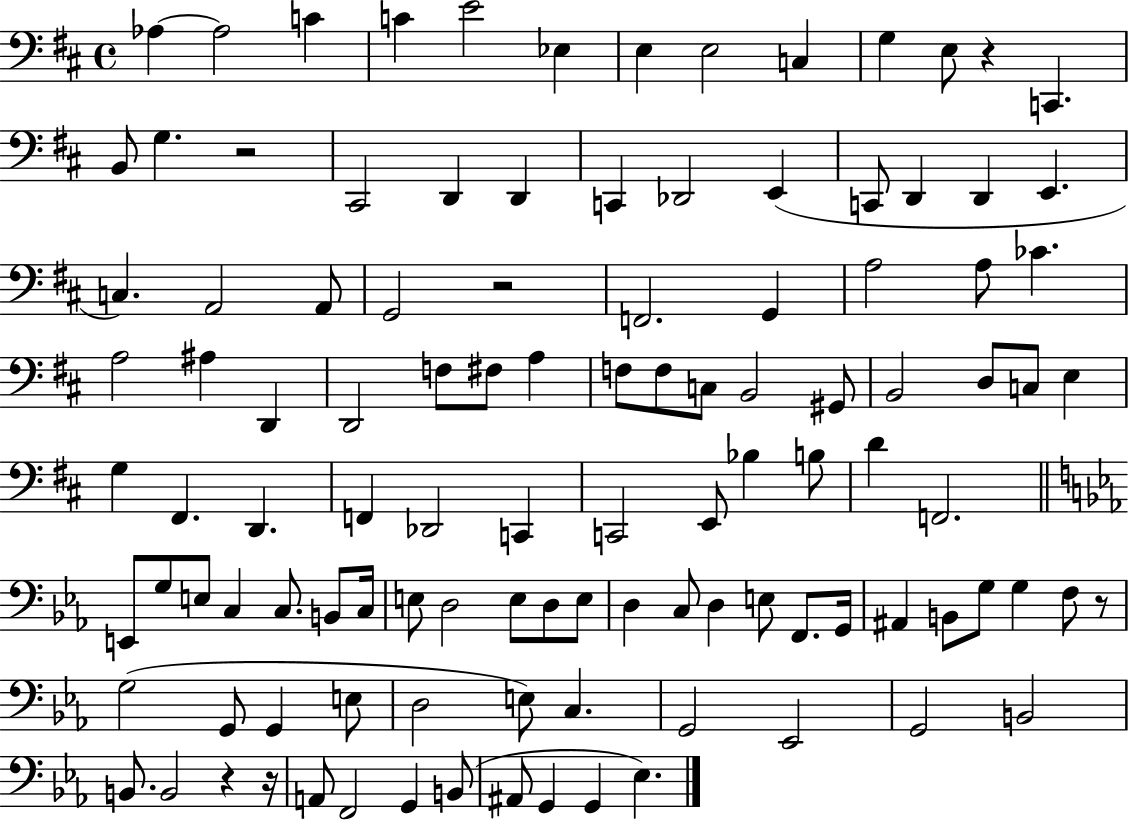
{
  \clef bass
  \time 4/4
  \defaultTimeSignature
  \key d \major
  aes4~ aes2 c'4 | c'4 e'2 ees4 | e4 e2 c4 | g4 e8 r4 c,4. | \break b,8 g4. r2 | cis,2 d,4 d,4 | c,4 des,2 e,4( | c,8 d,4 d,4 e,4. | \break c4.) a,2 a,8 | g,2 r2 | f,2. g,4 | a2 a8 ces'4. | \break a2 ais4 d,4 | d,2 f8 fis8 a4 | f8 f8 c8 b,2 gis,8 | b,2 d8 c8 e4 | \break g4 fis,4. d,4. | f,4 des,2 c,4 | c,2 e,8 bes4 b8 | d'4 f,2. | \break \bar "||" \break \key c \minor e,8 g8 e8 c4 c8. b,8 c16 | e8 d2 e8 d8 e8 | d4 c8 d4 e8 f,8. g,16 | ais,4 b,8 g8 g4 f8 r8 | \break g2( g,8 g,4 e8 | d2 e8) c4. | g,2 ees,2 | g,2 b,2 | \break b,8. b,2 r4 r16 | a,8 f,2 g,4 b,8( | ais,8 g,4 g,4 ees4.) | \bar "|."
}